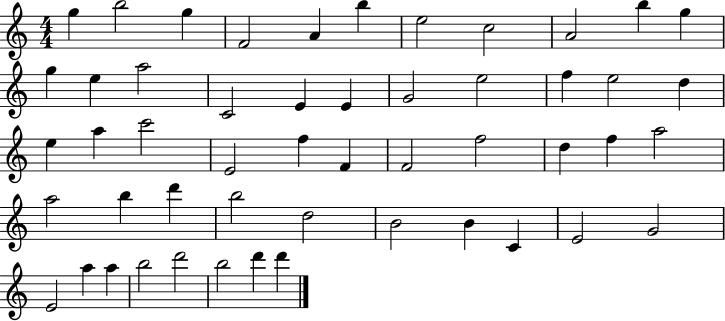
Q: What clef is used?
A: treble